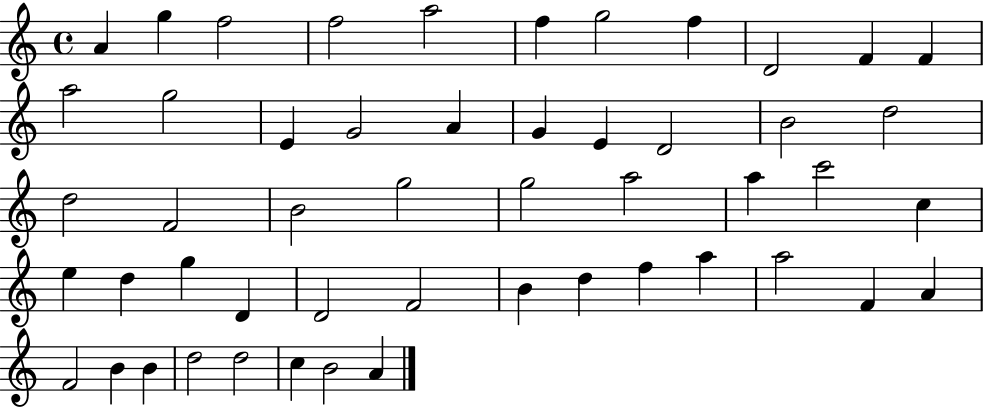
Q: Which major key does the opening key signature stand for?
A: C major